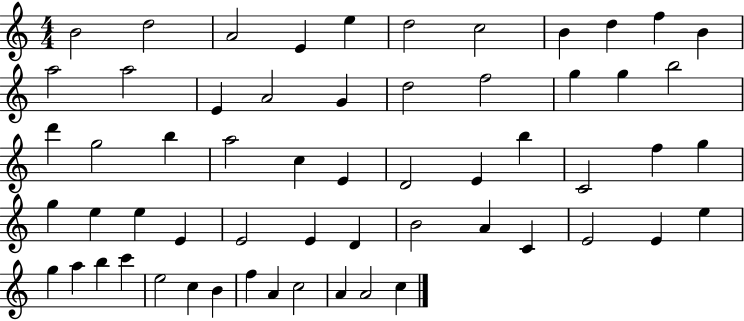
{
  \clef treble
  \numericTimeSignature
  \time 4/4
  \key c \major
  b'2 d''2 | a'2 e'4 e''4 | d''2 c''2 | b'4 d''4 f''4 b'4 | \break a''2 a''2 | e'4 a'2 g'4 | d''2 f''2 | g''4 g''4 b''2 | \break d'''4 g''2 b''4 | a''2 c''4 e'4 | d'2 e'4 b''4 | c'2 f''4 g''4 | \break g''4 e''4 e''4 e'4 | e'2 e'4 d'4 | b'2 a'4 c'4 | e'2 e'4 e''4 | \break g''4 a''4 b''4 c'''4 | e''2 c''4 b'4 | f''4 a'4 c''2 | a'4 a'2 c''4 | \break \bar "|."
}